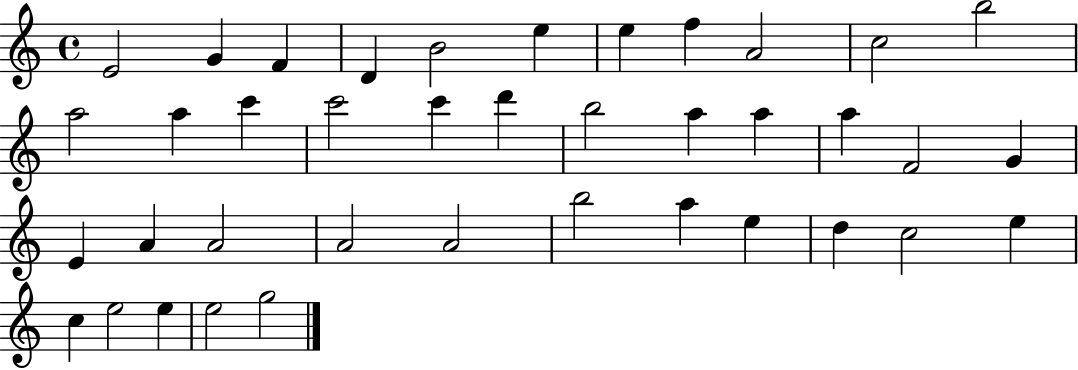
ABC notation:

X:1
T:
M:C
L:1/8
K:C
E4 G2 F2 | D2 B4 e2 | e2 f2 A4 | c4 b4 |
a4 a2 c'2 | c'4 c'2 d'2 | b4 a2 a2 | a2 F4 G2 |
E2 A2 A4 | A4 A4 | b4 a2 e2 | d2 c4 e2 |
c2 e4 e2 | e4 g4 |]